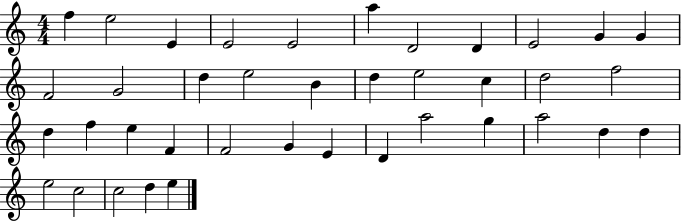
F5/q E5/h E4/q E4/h E4/h A5/q D4/h D4/q E4/h G4/q G4/q F4/h G4/h D5/q E5/h B4/q D5/q E5/h C5/q D5/h F5/h D5/q F5/q E5/q F4/q F4/h G4/q E4/q D4/q A5/h G5/q A5/h D5/q D5/q E5/h C5/h C5/h D5/q E5/q